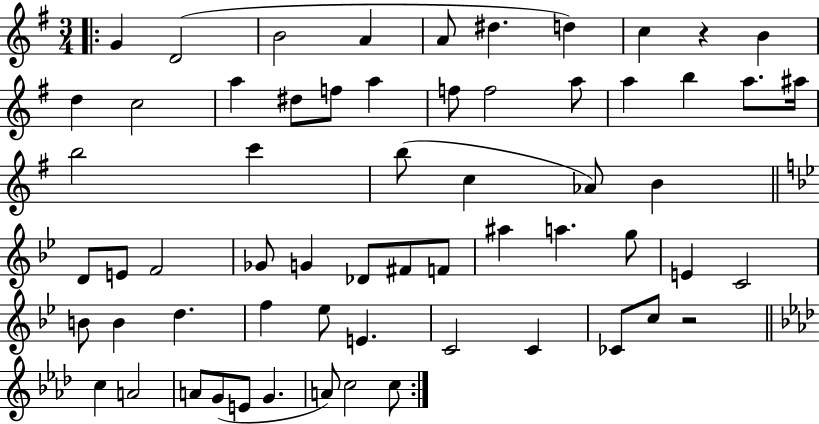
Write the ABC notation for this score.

X:1
T:
M:3/4
L:1/8
K:G
|: G2 (D4 | B4 A2 | A ^d3 =d2) | c2 z2 B2 |
d2 c4 | a2 ^d =f a2 | =f =f4 a | a2 b2 a3/2 ^a/2 |
b4 c'2 | (b c2 _A) B2 ||
K:Bb
D =E F4 | _G =G2 _D ^F =F | ^a2 =a3 g | =E2 C4 |
=B =B2 d3 | f2 e =E3 | C4 C2 | _C =c z4 ||
K:Ab
c2 =A4 | =A (G =E G3 | =A) c4 c :|